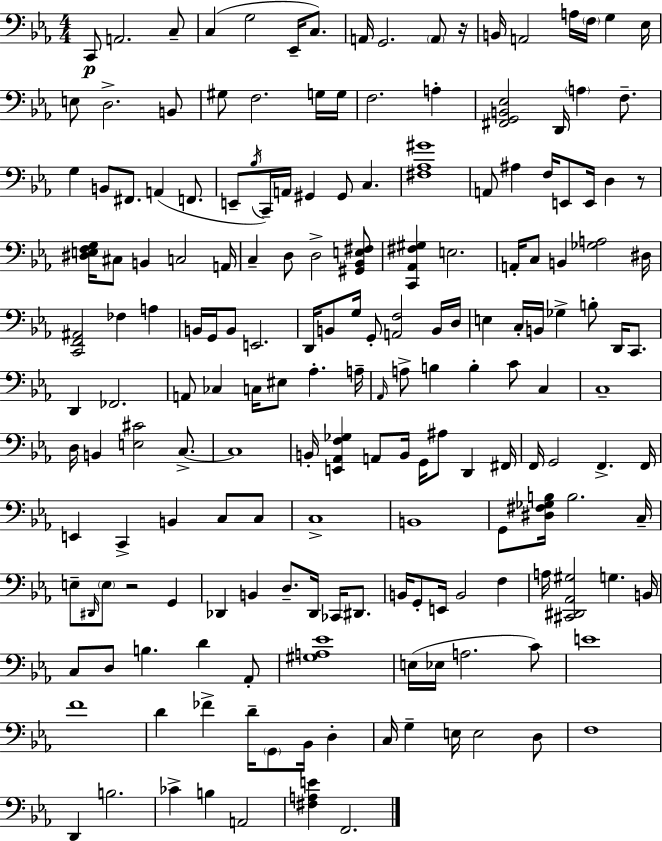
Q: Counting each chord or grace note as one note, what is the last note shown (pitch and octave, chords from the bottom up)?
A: F2